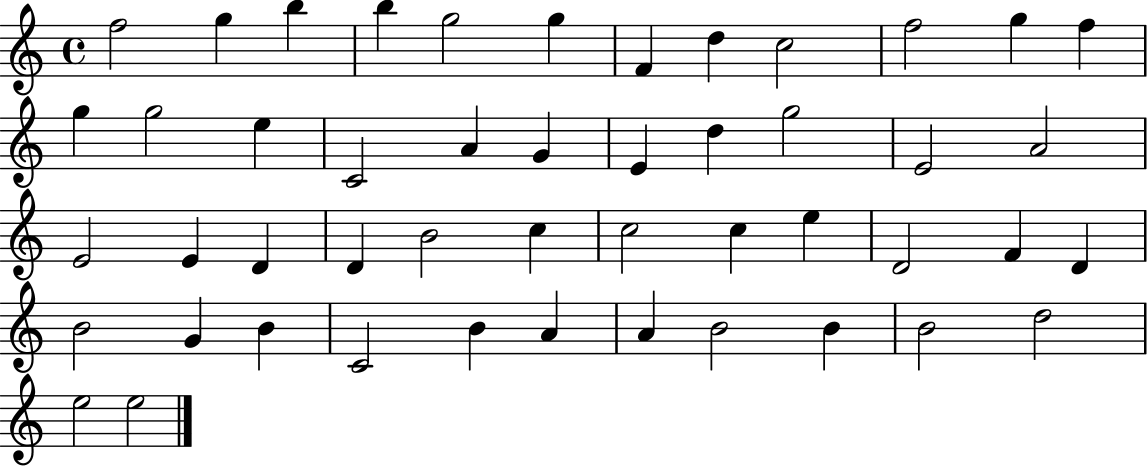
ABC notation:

X:1
T:
M:C
L:1/8
K:C
f4 g2 b2 | b2 g4 g2 | F2 d2 c4 | f4 g2 f2 |
g2 g4 e2 | C4 A2 G2 | E2 d2 g4 | E4 A4 |
E4 E2 D2 | D2 B4 c2 | c4 c2 e2 | D4 F2 D2 |
B4 G2 B2 | C4 B2 A2 | A2 B4 B2 | B4 d4 |
e4 e4 |]